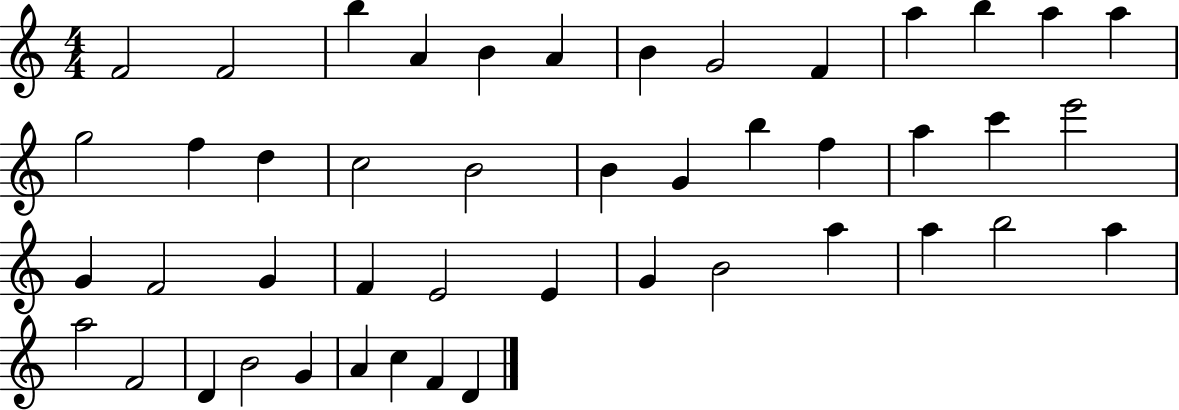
F4/h F4/h B5/q A4/q B4/q A4/q B4/q G4/h F4/q A5/q B5/q A5/q A5/q G5/h F5/q D5/q C5/h B4/h B4/q G4/q B5/q F5/q A5/q C6/q E6/h G4/q F4/h G4/q F4/q E4/h E4/q G4/q B4/h A5/q A5/q B5/h A5/q A5/h F4/h D4/q B4/h G4/q A4/q C5/q F4/q D4/q